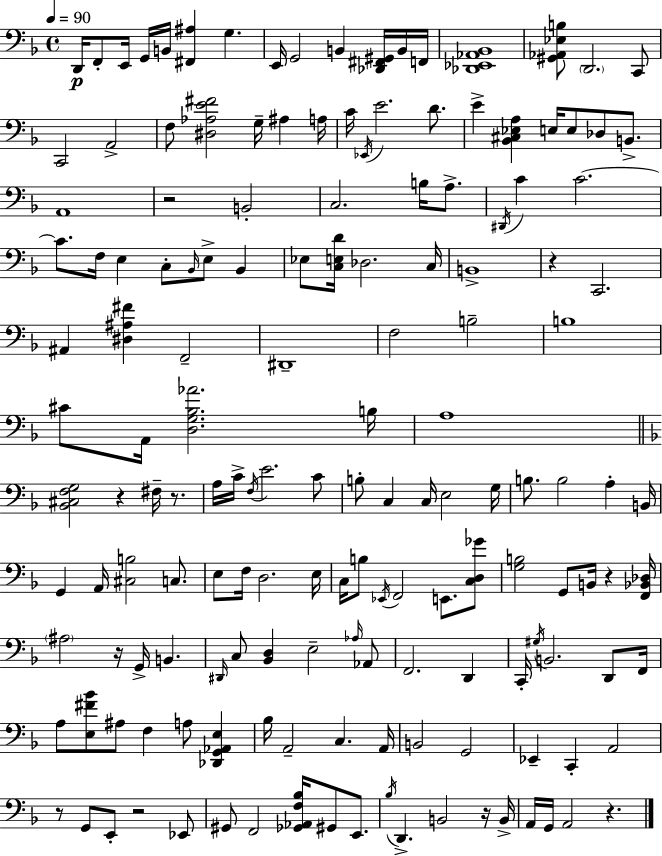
X:1
T:
M:C
L:1/8
Q:1/4=90
K:Dm clef=bass
!p!D,,/2 .F,, E,,/2 G,,/2 =B,,/2 [^F,,^A,]2 G,3 | E,,/2 G,,4 =B,,2 [_D,,^F,,^G,,]/2 =B,,/2 =F,,/2 | [_D,,_E,,_A,,B,,]8 | [^G,,_A,,_E,=B,] D,,6 C,, |
C,,4 !accent!A,,4 | F, [^D,_A,E^F]4 !tenuto!G,/2 ^A,2 =A,/2 | C/2 {/_E,,/2} =E6 D3/2 | !accent!E2 [B,,^C,_E,A,]2 =E,/2 =E, _D, !accent!=B,,3/2 |
A,,8 | z4 .=B,,4 | C,6 =B,/2 !accent!A,3/2 | {/^D,,/2} C2 C6- |
C3/2 F,/2 E,2 .C, {B,,/2} !accent!E, B,,2 | _E, [C,=E,D]/2 _D,6 C,/2 | !accent!=B,,8 | z2 C,,6 |
^A,,2 [^D,^A,^F]2 !tenuto!=F,,4 | !tenuto!^D,,8 | F,4 !tenuto!=B,4 | =B,8 |
^C A,,/2 [D,G,B,_A]6 =B,/2 | A,8 ||
K:F clef=bass
[B,,^C,F,G,]4 z2 !tenuto!^F,/2 z3/2 | A,/2 !accent!C/2 {/F,/2} E6 C | .=B, C,2 C,/2 E,4 G,/2 | =B,3/2 =B,4 .A,2 =B,,/2 |
G,,2 A,,/2 [^C,=B,]4 =C,3/2 | E, F,/2 D,6 E,/2 | C,/2 =B, {/_E,,/2} F,,4 =E,,3/2 [C,D,_G] | [G,=B,]4 G,, =B,,/2 z2 [F,,_B,,_D,]/2 |
^A,4 z/2 !accent!G,,/2 =B,,3 | {^D,,/2} C, [B,,=D,]2 !tenuto!E,4 {_A,/2} _A,, | F,,6 D,,2 | .C,,/2 {/^G,/2} =B,,6 D,, F,,/2 |
A, [E,^FB] ^A, =F,2 =A, [_D,,G,,_A,,E,]2 | B,/2 !tenuto!A,,4 C,3 A,,/2 | =B,,4 G,,4 | !tenuto!_E,,2 .C,,2 A,,4 |
z G,, .E,, z4 _E,, | ^G,, F,,4 [_G,,_A,,F,B,]/2 ^G,, E,,3/2 | {/B,/2} !accent!D,,3 =B,,4 z/2 !accent!=B,,/2 | A,,/2 G,,/2 A,,4 z3 |]